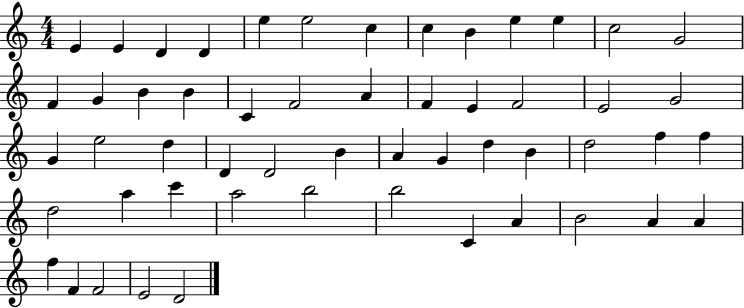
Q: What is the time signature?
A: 4/4